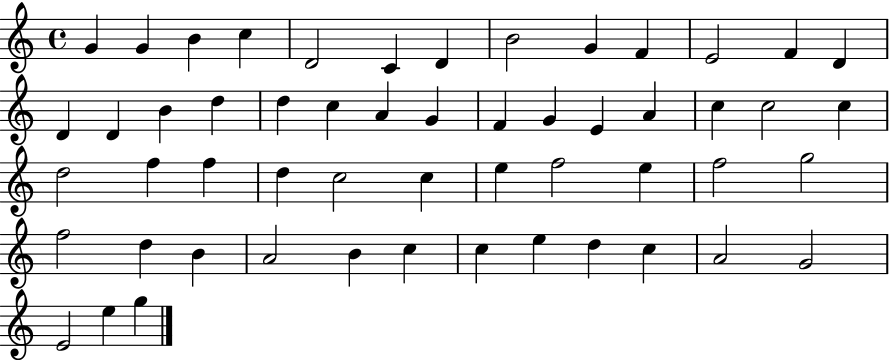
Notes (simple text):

G4/q G4/q B4/q C5/q D4/h C4/q D4/q B4/h G4/q F4/q E4/h F4/q D4/q D4/q D4/q B4/q D5/q D5/q C5/q A4/q G4/q F4/q G4/q E4/q A4/q C5/q C5/h C5/q D5/h F5/q F5/q D5/q C5/h C5/q E5/q F5/h E5/q F5/h G5/h F5/h D5/q B4/q A4/h B4/q C5/q C5/q E5/q D5/q C5/q A4/h G4/h E4/h E5/q G5/q